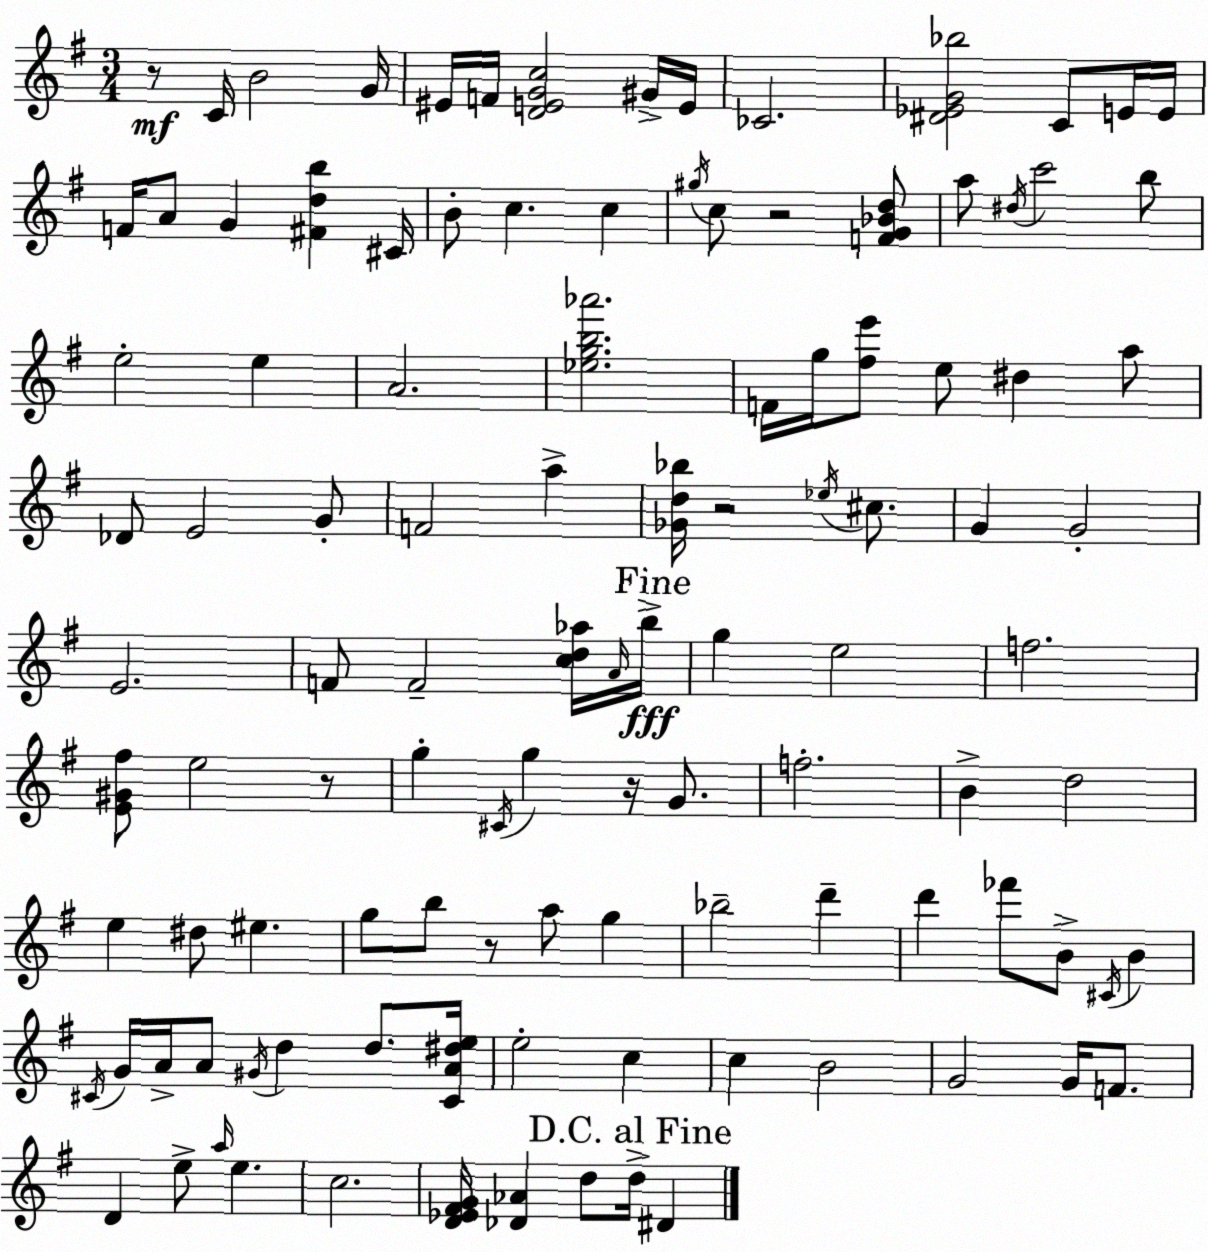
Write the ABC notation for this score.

X:1
T:
M:3/4
L:1/8
K:G
!mf!z C/2 B4 G/2 | ^E/2 =F/2 [D=EGc]4 !accent!^G/2 =E/2 | _C6 | [^D_EG_b]4 C =E/2 =E/2 |
=F/2 A G2 [^Fdb]2 ^C/2 | .B c3 c2 | {/^g/2} c z4 [=F=G_Bd] | a {/^d/2} c'4 b |
.e4 e2 | A6 | [_egb_a']6 | =F/2 g/2 [^fe'] e ^d2 a |
_D E4 .G | =F4 !accent!a2 | [_Gd_b]/2 z4 {/_e/2} ^c3/2 | G2 .G4 |
E6 | =F !tenuto!=F4 [cd_a]/2 {=A/2} !fff!!accent!b/2 "^Fine"| g2 e4 | =f6 |
[E^Gf] e4 z | .g2 {/^C/2} g2 z/2 G3/2 | .=f6 | !accent!B2 d4 |
e2 ^d ^e3 | g b z a g2 | !tenuto!_b4 !tenuto!d'2 | d'2 _f' !accent!B {/^C/2} B2 |
{/^C/2} G/2 !accent!A/2 A {/^G/2} d2 d3/2 [^CA^de]/2 | .e4 c2 | c2 B4 | G4 G/2 =F3/2 |
D2 !accent!e {a/2} e3 | c6 | [D_EFG]/2 [_D_A]2 =d !accent!=d/2 ^D2 "^D.C. al Fine"|]